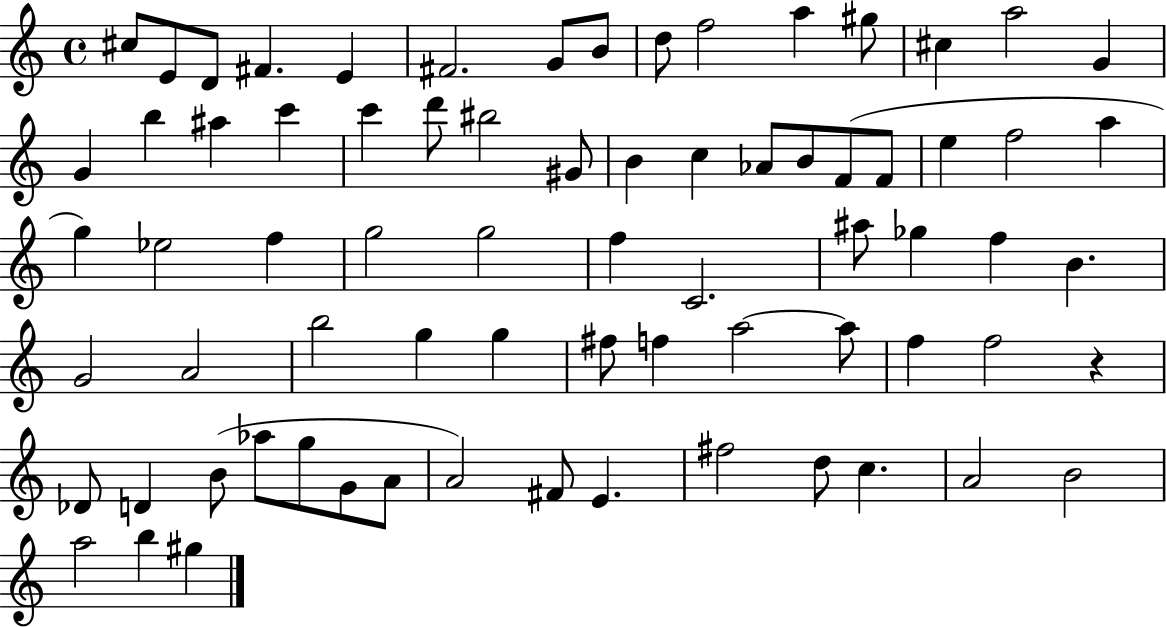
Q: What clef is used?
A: treble